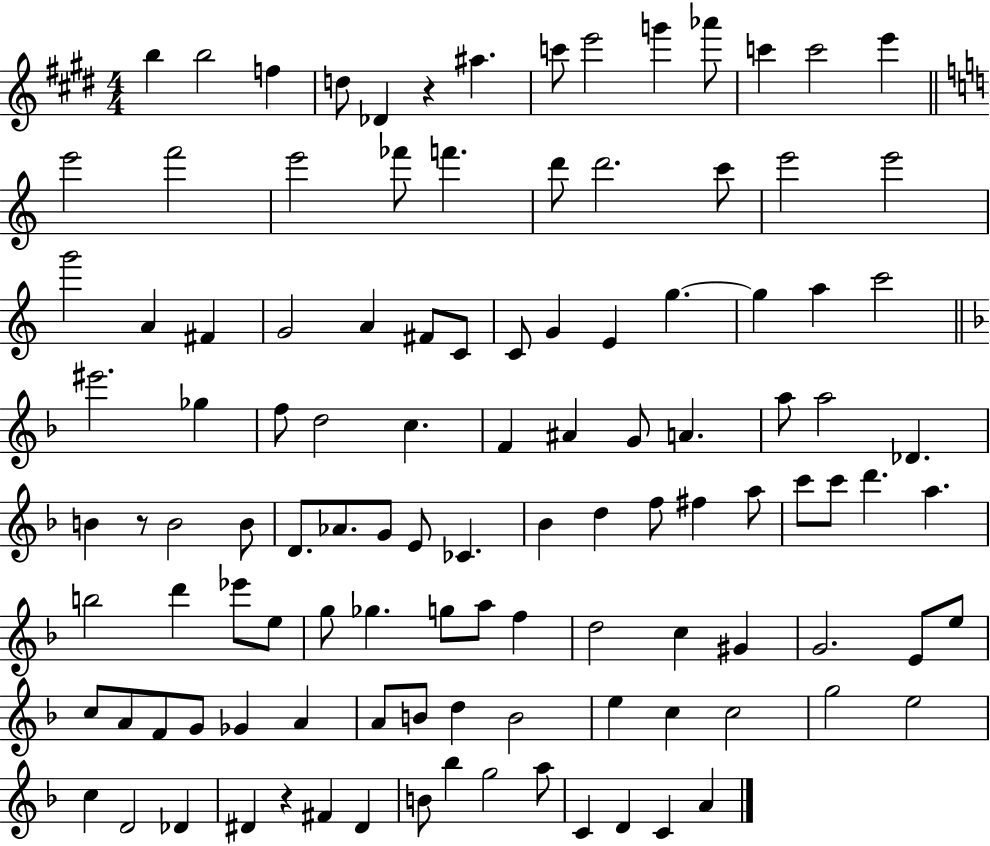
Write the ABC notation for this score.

X:1
T:
M:4/4
L:1/8
K:E
b2 b4 =f2 | =d _D2 z2 ^a3 | =c' e'4 =g'2 _a' | =c'2 =c'4 e'2 ||
K:Am
e'4 f'4 | e'4 _f' =f'3 | d' d'6 c' | e'4 e'4 |
g'4 A2 ^F2 | G4 A2 ^F C | C G2 E2 g3- | g2 a2 c'4 ||
K:Dm
^e'6 _g2 | f d4 c3 | F2 ^A2 G =A3 | a a4 _D3 |
=B2 z =B4 =B | D3/2 _A3/2 G E _C3 | B2 d2 f ^f2 a | c' c' d'3 a3 |
=b4 d'2 _e' =e | g _g3 =g a f2 | d4 c2 ^G2 | G6 E e |
c A F G _G2 A2 | A =B d2 =B4 | e2 c2 c4 | g4 e4 |
c2 D4 _D2 | ^D2 z2 ^F2 ^D2 | =B _b2 g4 a | C2 D2 C2 A2 |]